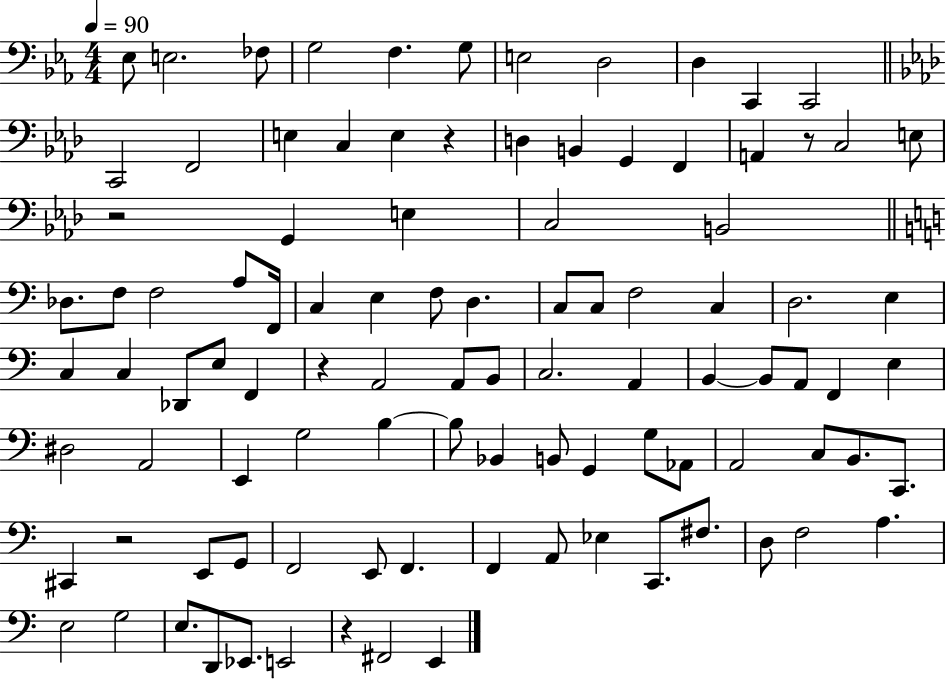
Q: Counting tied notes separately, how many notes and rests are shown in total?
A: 100